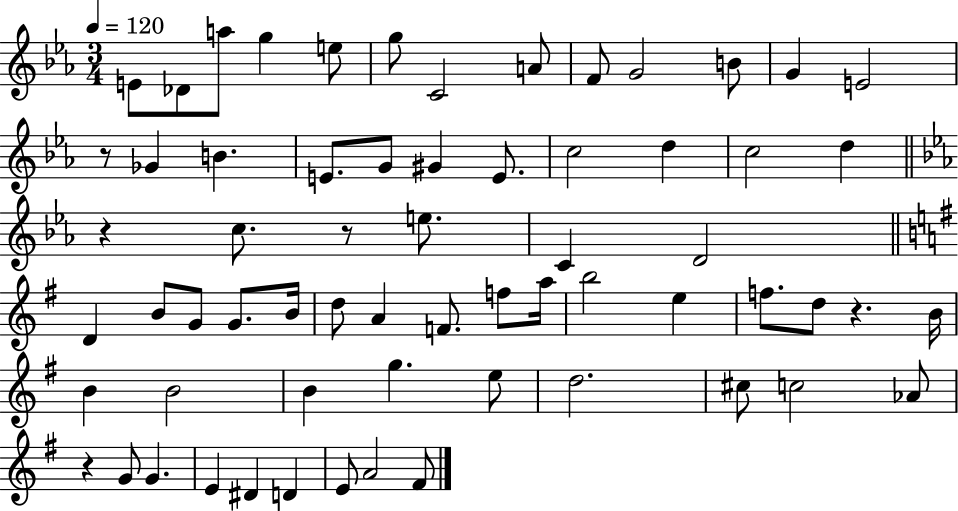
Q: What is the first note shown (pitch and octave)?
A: E4